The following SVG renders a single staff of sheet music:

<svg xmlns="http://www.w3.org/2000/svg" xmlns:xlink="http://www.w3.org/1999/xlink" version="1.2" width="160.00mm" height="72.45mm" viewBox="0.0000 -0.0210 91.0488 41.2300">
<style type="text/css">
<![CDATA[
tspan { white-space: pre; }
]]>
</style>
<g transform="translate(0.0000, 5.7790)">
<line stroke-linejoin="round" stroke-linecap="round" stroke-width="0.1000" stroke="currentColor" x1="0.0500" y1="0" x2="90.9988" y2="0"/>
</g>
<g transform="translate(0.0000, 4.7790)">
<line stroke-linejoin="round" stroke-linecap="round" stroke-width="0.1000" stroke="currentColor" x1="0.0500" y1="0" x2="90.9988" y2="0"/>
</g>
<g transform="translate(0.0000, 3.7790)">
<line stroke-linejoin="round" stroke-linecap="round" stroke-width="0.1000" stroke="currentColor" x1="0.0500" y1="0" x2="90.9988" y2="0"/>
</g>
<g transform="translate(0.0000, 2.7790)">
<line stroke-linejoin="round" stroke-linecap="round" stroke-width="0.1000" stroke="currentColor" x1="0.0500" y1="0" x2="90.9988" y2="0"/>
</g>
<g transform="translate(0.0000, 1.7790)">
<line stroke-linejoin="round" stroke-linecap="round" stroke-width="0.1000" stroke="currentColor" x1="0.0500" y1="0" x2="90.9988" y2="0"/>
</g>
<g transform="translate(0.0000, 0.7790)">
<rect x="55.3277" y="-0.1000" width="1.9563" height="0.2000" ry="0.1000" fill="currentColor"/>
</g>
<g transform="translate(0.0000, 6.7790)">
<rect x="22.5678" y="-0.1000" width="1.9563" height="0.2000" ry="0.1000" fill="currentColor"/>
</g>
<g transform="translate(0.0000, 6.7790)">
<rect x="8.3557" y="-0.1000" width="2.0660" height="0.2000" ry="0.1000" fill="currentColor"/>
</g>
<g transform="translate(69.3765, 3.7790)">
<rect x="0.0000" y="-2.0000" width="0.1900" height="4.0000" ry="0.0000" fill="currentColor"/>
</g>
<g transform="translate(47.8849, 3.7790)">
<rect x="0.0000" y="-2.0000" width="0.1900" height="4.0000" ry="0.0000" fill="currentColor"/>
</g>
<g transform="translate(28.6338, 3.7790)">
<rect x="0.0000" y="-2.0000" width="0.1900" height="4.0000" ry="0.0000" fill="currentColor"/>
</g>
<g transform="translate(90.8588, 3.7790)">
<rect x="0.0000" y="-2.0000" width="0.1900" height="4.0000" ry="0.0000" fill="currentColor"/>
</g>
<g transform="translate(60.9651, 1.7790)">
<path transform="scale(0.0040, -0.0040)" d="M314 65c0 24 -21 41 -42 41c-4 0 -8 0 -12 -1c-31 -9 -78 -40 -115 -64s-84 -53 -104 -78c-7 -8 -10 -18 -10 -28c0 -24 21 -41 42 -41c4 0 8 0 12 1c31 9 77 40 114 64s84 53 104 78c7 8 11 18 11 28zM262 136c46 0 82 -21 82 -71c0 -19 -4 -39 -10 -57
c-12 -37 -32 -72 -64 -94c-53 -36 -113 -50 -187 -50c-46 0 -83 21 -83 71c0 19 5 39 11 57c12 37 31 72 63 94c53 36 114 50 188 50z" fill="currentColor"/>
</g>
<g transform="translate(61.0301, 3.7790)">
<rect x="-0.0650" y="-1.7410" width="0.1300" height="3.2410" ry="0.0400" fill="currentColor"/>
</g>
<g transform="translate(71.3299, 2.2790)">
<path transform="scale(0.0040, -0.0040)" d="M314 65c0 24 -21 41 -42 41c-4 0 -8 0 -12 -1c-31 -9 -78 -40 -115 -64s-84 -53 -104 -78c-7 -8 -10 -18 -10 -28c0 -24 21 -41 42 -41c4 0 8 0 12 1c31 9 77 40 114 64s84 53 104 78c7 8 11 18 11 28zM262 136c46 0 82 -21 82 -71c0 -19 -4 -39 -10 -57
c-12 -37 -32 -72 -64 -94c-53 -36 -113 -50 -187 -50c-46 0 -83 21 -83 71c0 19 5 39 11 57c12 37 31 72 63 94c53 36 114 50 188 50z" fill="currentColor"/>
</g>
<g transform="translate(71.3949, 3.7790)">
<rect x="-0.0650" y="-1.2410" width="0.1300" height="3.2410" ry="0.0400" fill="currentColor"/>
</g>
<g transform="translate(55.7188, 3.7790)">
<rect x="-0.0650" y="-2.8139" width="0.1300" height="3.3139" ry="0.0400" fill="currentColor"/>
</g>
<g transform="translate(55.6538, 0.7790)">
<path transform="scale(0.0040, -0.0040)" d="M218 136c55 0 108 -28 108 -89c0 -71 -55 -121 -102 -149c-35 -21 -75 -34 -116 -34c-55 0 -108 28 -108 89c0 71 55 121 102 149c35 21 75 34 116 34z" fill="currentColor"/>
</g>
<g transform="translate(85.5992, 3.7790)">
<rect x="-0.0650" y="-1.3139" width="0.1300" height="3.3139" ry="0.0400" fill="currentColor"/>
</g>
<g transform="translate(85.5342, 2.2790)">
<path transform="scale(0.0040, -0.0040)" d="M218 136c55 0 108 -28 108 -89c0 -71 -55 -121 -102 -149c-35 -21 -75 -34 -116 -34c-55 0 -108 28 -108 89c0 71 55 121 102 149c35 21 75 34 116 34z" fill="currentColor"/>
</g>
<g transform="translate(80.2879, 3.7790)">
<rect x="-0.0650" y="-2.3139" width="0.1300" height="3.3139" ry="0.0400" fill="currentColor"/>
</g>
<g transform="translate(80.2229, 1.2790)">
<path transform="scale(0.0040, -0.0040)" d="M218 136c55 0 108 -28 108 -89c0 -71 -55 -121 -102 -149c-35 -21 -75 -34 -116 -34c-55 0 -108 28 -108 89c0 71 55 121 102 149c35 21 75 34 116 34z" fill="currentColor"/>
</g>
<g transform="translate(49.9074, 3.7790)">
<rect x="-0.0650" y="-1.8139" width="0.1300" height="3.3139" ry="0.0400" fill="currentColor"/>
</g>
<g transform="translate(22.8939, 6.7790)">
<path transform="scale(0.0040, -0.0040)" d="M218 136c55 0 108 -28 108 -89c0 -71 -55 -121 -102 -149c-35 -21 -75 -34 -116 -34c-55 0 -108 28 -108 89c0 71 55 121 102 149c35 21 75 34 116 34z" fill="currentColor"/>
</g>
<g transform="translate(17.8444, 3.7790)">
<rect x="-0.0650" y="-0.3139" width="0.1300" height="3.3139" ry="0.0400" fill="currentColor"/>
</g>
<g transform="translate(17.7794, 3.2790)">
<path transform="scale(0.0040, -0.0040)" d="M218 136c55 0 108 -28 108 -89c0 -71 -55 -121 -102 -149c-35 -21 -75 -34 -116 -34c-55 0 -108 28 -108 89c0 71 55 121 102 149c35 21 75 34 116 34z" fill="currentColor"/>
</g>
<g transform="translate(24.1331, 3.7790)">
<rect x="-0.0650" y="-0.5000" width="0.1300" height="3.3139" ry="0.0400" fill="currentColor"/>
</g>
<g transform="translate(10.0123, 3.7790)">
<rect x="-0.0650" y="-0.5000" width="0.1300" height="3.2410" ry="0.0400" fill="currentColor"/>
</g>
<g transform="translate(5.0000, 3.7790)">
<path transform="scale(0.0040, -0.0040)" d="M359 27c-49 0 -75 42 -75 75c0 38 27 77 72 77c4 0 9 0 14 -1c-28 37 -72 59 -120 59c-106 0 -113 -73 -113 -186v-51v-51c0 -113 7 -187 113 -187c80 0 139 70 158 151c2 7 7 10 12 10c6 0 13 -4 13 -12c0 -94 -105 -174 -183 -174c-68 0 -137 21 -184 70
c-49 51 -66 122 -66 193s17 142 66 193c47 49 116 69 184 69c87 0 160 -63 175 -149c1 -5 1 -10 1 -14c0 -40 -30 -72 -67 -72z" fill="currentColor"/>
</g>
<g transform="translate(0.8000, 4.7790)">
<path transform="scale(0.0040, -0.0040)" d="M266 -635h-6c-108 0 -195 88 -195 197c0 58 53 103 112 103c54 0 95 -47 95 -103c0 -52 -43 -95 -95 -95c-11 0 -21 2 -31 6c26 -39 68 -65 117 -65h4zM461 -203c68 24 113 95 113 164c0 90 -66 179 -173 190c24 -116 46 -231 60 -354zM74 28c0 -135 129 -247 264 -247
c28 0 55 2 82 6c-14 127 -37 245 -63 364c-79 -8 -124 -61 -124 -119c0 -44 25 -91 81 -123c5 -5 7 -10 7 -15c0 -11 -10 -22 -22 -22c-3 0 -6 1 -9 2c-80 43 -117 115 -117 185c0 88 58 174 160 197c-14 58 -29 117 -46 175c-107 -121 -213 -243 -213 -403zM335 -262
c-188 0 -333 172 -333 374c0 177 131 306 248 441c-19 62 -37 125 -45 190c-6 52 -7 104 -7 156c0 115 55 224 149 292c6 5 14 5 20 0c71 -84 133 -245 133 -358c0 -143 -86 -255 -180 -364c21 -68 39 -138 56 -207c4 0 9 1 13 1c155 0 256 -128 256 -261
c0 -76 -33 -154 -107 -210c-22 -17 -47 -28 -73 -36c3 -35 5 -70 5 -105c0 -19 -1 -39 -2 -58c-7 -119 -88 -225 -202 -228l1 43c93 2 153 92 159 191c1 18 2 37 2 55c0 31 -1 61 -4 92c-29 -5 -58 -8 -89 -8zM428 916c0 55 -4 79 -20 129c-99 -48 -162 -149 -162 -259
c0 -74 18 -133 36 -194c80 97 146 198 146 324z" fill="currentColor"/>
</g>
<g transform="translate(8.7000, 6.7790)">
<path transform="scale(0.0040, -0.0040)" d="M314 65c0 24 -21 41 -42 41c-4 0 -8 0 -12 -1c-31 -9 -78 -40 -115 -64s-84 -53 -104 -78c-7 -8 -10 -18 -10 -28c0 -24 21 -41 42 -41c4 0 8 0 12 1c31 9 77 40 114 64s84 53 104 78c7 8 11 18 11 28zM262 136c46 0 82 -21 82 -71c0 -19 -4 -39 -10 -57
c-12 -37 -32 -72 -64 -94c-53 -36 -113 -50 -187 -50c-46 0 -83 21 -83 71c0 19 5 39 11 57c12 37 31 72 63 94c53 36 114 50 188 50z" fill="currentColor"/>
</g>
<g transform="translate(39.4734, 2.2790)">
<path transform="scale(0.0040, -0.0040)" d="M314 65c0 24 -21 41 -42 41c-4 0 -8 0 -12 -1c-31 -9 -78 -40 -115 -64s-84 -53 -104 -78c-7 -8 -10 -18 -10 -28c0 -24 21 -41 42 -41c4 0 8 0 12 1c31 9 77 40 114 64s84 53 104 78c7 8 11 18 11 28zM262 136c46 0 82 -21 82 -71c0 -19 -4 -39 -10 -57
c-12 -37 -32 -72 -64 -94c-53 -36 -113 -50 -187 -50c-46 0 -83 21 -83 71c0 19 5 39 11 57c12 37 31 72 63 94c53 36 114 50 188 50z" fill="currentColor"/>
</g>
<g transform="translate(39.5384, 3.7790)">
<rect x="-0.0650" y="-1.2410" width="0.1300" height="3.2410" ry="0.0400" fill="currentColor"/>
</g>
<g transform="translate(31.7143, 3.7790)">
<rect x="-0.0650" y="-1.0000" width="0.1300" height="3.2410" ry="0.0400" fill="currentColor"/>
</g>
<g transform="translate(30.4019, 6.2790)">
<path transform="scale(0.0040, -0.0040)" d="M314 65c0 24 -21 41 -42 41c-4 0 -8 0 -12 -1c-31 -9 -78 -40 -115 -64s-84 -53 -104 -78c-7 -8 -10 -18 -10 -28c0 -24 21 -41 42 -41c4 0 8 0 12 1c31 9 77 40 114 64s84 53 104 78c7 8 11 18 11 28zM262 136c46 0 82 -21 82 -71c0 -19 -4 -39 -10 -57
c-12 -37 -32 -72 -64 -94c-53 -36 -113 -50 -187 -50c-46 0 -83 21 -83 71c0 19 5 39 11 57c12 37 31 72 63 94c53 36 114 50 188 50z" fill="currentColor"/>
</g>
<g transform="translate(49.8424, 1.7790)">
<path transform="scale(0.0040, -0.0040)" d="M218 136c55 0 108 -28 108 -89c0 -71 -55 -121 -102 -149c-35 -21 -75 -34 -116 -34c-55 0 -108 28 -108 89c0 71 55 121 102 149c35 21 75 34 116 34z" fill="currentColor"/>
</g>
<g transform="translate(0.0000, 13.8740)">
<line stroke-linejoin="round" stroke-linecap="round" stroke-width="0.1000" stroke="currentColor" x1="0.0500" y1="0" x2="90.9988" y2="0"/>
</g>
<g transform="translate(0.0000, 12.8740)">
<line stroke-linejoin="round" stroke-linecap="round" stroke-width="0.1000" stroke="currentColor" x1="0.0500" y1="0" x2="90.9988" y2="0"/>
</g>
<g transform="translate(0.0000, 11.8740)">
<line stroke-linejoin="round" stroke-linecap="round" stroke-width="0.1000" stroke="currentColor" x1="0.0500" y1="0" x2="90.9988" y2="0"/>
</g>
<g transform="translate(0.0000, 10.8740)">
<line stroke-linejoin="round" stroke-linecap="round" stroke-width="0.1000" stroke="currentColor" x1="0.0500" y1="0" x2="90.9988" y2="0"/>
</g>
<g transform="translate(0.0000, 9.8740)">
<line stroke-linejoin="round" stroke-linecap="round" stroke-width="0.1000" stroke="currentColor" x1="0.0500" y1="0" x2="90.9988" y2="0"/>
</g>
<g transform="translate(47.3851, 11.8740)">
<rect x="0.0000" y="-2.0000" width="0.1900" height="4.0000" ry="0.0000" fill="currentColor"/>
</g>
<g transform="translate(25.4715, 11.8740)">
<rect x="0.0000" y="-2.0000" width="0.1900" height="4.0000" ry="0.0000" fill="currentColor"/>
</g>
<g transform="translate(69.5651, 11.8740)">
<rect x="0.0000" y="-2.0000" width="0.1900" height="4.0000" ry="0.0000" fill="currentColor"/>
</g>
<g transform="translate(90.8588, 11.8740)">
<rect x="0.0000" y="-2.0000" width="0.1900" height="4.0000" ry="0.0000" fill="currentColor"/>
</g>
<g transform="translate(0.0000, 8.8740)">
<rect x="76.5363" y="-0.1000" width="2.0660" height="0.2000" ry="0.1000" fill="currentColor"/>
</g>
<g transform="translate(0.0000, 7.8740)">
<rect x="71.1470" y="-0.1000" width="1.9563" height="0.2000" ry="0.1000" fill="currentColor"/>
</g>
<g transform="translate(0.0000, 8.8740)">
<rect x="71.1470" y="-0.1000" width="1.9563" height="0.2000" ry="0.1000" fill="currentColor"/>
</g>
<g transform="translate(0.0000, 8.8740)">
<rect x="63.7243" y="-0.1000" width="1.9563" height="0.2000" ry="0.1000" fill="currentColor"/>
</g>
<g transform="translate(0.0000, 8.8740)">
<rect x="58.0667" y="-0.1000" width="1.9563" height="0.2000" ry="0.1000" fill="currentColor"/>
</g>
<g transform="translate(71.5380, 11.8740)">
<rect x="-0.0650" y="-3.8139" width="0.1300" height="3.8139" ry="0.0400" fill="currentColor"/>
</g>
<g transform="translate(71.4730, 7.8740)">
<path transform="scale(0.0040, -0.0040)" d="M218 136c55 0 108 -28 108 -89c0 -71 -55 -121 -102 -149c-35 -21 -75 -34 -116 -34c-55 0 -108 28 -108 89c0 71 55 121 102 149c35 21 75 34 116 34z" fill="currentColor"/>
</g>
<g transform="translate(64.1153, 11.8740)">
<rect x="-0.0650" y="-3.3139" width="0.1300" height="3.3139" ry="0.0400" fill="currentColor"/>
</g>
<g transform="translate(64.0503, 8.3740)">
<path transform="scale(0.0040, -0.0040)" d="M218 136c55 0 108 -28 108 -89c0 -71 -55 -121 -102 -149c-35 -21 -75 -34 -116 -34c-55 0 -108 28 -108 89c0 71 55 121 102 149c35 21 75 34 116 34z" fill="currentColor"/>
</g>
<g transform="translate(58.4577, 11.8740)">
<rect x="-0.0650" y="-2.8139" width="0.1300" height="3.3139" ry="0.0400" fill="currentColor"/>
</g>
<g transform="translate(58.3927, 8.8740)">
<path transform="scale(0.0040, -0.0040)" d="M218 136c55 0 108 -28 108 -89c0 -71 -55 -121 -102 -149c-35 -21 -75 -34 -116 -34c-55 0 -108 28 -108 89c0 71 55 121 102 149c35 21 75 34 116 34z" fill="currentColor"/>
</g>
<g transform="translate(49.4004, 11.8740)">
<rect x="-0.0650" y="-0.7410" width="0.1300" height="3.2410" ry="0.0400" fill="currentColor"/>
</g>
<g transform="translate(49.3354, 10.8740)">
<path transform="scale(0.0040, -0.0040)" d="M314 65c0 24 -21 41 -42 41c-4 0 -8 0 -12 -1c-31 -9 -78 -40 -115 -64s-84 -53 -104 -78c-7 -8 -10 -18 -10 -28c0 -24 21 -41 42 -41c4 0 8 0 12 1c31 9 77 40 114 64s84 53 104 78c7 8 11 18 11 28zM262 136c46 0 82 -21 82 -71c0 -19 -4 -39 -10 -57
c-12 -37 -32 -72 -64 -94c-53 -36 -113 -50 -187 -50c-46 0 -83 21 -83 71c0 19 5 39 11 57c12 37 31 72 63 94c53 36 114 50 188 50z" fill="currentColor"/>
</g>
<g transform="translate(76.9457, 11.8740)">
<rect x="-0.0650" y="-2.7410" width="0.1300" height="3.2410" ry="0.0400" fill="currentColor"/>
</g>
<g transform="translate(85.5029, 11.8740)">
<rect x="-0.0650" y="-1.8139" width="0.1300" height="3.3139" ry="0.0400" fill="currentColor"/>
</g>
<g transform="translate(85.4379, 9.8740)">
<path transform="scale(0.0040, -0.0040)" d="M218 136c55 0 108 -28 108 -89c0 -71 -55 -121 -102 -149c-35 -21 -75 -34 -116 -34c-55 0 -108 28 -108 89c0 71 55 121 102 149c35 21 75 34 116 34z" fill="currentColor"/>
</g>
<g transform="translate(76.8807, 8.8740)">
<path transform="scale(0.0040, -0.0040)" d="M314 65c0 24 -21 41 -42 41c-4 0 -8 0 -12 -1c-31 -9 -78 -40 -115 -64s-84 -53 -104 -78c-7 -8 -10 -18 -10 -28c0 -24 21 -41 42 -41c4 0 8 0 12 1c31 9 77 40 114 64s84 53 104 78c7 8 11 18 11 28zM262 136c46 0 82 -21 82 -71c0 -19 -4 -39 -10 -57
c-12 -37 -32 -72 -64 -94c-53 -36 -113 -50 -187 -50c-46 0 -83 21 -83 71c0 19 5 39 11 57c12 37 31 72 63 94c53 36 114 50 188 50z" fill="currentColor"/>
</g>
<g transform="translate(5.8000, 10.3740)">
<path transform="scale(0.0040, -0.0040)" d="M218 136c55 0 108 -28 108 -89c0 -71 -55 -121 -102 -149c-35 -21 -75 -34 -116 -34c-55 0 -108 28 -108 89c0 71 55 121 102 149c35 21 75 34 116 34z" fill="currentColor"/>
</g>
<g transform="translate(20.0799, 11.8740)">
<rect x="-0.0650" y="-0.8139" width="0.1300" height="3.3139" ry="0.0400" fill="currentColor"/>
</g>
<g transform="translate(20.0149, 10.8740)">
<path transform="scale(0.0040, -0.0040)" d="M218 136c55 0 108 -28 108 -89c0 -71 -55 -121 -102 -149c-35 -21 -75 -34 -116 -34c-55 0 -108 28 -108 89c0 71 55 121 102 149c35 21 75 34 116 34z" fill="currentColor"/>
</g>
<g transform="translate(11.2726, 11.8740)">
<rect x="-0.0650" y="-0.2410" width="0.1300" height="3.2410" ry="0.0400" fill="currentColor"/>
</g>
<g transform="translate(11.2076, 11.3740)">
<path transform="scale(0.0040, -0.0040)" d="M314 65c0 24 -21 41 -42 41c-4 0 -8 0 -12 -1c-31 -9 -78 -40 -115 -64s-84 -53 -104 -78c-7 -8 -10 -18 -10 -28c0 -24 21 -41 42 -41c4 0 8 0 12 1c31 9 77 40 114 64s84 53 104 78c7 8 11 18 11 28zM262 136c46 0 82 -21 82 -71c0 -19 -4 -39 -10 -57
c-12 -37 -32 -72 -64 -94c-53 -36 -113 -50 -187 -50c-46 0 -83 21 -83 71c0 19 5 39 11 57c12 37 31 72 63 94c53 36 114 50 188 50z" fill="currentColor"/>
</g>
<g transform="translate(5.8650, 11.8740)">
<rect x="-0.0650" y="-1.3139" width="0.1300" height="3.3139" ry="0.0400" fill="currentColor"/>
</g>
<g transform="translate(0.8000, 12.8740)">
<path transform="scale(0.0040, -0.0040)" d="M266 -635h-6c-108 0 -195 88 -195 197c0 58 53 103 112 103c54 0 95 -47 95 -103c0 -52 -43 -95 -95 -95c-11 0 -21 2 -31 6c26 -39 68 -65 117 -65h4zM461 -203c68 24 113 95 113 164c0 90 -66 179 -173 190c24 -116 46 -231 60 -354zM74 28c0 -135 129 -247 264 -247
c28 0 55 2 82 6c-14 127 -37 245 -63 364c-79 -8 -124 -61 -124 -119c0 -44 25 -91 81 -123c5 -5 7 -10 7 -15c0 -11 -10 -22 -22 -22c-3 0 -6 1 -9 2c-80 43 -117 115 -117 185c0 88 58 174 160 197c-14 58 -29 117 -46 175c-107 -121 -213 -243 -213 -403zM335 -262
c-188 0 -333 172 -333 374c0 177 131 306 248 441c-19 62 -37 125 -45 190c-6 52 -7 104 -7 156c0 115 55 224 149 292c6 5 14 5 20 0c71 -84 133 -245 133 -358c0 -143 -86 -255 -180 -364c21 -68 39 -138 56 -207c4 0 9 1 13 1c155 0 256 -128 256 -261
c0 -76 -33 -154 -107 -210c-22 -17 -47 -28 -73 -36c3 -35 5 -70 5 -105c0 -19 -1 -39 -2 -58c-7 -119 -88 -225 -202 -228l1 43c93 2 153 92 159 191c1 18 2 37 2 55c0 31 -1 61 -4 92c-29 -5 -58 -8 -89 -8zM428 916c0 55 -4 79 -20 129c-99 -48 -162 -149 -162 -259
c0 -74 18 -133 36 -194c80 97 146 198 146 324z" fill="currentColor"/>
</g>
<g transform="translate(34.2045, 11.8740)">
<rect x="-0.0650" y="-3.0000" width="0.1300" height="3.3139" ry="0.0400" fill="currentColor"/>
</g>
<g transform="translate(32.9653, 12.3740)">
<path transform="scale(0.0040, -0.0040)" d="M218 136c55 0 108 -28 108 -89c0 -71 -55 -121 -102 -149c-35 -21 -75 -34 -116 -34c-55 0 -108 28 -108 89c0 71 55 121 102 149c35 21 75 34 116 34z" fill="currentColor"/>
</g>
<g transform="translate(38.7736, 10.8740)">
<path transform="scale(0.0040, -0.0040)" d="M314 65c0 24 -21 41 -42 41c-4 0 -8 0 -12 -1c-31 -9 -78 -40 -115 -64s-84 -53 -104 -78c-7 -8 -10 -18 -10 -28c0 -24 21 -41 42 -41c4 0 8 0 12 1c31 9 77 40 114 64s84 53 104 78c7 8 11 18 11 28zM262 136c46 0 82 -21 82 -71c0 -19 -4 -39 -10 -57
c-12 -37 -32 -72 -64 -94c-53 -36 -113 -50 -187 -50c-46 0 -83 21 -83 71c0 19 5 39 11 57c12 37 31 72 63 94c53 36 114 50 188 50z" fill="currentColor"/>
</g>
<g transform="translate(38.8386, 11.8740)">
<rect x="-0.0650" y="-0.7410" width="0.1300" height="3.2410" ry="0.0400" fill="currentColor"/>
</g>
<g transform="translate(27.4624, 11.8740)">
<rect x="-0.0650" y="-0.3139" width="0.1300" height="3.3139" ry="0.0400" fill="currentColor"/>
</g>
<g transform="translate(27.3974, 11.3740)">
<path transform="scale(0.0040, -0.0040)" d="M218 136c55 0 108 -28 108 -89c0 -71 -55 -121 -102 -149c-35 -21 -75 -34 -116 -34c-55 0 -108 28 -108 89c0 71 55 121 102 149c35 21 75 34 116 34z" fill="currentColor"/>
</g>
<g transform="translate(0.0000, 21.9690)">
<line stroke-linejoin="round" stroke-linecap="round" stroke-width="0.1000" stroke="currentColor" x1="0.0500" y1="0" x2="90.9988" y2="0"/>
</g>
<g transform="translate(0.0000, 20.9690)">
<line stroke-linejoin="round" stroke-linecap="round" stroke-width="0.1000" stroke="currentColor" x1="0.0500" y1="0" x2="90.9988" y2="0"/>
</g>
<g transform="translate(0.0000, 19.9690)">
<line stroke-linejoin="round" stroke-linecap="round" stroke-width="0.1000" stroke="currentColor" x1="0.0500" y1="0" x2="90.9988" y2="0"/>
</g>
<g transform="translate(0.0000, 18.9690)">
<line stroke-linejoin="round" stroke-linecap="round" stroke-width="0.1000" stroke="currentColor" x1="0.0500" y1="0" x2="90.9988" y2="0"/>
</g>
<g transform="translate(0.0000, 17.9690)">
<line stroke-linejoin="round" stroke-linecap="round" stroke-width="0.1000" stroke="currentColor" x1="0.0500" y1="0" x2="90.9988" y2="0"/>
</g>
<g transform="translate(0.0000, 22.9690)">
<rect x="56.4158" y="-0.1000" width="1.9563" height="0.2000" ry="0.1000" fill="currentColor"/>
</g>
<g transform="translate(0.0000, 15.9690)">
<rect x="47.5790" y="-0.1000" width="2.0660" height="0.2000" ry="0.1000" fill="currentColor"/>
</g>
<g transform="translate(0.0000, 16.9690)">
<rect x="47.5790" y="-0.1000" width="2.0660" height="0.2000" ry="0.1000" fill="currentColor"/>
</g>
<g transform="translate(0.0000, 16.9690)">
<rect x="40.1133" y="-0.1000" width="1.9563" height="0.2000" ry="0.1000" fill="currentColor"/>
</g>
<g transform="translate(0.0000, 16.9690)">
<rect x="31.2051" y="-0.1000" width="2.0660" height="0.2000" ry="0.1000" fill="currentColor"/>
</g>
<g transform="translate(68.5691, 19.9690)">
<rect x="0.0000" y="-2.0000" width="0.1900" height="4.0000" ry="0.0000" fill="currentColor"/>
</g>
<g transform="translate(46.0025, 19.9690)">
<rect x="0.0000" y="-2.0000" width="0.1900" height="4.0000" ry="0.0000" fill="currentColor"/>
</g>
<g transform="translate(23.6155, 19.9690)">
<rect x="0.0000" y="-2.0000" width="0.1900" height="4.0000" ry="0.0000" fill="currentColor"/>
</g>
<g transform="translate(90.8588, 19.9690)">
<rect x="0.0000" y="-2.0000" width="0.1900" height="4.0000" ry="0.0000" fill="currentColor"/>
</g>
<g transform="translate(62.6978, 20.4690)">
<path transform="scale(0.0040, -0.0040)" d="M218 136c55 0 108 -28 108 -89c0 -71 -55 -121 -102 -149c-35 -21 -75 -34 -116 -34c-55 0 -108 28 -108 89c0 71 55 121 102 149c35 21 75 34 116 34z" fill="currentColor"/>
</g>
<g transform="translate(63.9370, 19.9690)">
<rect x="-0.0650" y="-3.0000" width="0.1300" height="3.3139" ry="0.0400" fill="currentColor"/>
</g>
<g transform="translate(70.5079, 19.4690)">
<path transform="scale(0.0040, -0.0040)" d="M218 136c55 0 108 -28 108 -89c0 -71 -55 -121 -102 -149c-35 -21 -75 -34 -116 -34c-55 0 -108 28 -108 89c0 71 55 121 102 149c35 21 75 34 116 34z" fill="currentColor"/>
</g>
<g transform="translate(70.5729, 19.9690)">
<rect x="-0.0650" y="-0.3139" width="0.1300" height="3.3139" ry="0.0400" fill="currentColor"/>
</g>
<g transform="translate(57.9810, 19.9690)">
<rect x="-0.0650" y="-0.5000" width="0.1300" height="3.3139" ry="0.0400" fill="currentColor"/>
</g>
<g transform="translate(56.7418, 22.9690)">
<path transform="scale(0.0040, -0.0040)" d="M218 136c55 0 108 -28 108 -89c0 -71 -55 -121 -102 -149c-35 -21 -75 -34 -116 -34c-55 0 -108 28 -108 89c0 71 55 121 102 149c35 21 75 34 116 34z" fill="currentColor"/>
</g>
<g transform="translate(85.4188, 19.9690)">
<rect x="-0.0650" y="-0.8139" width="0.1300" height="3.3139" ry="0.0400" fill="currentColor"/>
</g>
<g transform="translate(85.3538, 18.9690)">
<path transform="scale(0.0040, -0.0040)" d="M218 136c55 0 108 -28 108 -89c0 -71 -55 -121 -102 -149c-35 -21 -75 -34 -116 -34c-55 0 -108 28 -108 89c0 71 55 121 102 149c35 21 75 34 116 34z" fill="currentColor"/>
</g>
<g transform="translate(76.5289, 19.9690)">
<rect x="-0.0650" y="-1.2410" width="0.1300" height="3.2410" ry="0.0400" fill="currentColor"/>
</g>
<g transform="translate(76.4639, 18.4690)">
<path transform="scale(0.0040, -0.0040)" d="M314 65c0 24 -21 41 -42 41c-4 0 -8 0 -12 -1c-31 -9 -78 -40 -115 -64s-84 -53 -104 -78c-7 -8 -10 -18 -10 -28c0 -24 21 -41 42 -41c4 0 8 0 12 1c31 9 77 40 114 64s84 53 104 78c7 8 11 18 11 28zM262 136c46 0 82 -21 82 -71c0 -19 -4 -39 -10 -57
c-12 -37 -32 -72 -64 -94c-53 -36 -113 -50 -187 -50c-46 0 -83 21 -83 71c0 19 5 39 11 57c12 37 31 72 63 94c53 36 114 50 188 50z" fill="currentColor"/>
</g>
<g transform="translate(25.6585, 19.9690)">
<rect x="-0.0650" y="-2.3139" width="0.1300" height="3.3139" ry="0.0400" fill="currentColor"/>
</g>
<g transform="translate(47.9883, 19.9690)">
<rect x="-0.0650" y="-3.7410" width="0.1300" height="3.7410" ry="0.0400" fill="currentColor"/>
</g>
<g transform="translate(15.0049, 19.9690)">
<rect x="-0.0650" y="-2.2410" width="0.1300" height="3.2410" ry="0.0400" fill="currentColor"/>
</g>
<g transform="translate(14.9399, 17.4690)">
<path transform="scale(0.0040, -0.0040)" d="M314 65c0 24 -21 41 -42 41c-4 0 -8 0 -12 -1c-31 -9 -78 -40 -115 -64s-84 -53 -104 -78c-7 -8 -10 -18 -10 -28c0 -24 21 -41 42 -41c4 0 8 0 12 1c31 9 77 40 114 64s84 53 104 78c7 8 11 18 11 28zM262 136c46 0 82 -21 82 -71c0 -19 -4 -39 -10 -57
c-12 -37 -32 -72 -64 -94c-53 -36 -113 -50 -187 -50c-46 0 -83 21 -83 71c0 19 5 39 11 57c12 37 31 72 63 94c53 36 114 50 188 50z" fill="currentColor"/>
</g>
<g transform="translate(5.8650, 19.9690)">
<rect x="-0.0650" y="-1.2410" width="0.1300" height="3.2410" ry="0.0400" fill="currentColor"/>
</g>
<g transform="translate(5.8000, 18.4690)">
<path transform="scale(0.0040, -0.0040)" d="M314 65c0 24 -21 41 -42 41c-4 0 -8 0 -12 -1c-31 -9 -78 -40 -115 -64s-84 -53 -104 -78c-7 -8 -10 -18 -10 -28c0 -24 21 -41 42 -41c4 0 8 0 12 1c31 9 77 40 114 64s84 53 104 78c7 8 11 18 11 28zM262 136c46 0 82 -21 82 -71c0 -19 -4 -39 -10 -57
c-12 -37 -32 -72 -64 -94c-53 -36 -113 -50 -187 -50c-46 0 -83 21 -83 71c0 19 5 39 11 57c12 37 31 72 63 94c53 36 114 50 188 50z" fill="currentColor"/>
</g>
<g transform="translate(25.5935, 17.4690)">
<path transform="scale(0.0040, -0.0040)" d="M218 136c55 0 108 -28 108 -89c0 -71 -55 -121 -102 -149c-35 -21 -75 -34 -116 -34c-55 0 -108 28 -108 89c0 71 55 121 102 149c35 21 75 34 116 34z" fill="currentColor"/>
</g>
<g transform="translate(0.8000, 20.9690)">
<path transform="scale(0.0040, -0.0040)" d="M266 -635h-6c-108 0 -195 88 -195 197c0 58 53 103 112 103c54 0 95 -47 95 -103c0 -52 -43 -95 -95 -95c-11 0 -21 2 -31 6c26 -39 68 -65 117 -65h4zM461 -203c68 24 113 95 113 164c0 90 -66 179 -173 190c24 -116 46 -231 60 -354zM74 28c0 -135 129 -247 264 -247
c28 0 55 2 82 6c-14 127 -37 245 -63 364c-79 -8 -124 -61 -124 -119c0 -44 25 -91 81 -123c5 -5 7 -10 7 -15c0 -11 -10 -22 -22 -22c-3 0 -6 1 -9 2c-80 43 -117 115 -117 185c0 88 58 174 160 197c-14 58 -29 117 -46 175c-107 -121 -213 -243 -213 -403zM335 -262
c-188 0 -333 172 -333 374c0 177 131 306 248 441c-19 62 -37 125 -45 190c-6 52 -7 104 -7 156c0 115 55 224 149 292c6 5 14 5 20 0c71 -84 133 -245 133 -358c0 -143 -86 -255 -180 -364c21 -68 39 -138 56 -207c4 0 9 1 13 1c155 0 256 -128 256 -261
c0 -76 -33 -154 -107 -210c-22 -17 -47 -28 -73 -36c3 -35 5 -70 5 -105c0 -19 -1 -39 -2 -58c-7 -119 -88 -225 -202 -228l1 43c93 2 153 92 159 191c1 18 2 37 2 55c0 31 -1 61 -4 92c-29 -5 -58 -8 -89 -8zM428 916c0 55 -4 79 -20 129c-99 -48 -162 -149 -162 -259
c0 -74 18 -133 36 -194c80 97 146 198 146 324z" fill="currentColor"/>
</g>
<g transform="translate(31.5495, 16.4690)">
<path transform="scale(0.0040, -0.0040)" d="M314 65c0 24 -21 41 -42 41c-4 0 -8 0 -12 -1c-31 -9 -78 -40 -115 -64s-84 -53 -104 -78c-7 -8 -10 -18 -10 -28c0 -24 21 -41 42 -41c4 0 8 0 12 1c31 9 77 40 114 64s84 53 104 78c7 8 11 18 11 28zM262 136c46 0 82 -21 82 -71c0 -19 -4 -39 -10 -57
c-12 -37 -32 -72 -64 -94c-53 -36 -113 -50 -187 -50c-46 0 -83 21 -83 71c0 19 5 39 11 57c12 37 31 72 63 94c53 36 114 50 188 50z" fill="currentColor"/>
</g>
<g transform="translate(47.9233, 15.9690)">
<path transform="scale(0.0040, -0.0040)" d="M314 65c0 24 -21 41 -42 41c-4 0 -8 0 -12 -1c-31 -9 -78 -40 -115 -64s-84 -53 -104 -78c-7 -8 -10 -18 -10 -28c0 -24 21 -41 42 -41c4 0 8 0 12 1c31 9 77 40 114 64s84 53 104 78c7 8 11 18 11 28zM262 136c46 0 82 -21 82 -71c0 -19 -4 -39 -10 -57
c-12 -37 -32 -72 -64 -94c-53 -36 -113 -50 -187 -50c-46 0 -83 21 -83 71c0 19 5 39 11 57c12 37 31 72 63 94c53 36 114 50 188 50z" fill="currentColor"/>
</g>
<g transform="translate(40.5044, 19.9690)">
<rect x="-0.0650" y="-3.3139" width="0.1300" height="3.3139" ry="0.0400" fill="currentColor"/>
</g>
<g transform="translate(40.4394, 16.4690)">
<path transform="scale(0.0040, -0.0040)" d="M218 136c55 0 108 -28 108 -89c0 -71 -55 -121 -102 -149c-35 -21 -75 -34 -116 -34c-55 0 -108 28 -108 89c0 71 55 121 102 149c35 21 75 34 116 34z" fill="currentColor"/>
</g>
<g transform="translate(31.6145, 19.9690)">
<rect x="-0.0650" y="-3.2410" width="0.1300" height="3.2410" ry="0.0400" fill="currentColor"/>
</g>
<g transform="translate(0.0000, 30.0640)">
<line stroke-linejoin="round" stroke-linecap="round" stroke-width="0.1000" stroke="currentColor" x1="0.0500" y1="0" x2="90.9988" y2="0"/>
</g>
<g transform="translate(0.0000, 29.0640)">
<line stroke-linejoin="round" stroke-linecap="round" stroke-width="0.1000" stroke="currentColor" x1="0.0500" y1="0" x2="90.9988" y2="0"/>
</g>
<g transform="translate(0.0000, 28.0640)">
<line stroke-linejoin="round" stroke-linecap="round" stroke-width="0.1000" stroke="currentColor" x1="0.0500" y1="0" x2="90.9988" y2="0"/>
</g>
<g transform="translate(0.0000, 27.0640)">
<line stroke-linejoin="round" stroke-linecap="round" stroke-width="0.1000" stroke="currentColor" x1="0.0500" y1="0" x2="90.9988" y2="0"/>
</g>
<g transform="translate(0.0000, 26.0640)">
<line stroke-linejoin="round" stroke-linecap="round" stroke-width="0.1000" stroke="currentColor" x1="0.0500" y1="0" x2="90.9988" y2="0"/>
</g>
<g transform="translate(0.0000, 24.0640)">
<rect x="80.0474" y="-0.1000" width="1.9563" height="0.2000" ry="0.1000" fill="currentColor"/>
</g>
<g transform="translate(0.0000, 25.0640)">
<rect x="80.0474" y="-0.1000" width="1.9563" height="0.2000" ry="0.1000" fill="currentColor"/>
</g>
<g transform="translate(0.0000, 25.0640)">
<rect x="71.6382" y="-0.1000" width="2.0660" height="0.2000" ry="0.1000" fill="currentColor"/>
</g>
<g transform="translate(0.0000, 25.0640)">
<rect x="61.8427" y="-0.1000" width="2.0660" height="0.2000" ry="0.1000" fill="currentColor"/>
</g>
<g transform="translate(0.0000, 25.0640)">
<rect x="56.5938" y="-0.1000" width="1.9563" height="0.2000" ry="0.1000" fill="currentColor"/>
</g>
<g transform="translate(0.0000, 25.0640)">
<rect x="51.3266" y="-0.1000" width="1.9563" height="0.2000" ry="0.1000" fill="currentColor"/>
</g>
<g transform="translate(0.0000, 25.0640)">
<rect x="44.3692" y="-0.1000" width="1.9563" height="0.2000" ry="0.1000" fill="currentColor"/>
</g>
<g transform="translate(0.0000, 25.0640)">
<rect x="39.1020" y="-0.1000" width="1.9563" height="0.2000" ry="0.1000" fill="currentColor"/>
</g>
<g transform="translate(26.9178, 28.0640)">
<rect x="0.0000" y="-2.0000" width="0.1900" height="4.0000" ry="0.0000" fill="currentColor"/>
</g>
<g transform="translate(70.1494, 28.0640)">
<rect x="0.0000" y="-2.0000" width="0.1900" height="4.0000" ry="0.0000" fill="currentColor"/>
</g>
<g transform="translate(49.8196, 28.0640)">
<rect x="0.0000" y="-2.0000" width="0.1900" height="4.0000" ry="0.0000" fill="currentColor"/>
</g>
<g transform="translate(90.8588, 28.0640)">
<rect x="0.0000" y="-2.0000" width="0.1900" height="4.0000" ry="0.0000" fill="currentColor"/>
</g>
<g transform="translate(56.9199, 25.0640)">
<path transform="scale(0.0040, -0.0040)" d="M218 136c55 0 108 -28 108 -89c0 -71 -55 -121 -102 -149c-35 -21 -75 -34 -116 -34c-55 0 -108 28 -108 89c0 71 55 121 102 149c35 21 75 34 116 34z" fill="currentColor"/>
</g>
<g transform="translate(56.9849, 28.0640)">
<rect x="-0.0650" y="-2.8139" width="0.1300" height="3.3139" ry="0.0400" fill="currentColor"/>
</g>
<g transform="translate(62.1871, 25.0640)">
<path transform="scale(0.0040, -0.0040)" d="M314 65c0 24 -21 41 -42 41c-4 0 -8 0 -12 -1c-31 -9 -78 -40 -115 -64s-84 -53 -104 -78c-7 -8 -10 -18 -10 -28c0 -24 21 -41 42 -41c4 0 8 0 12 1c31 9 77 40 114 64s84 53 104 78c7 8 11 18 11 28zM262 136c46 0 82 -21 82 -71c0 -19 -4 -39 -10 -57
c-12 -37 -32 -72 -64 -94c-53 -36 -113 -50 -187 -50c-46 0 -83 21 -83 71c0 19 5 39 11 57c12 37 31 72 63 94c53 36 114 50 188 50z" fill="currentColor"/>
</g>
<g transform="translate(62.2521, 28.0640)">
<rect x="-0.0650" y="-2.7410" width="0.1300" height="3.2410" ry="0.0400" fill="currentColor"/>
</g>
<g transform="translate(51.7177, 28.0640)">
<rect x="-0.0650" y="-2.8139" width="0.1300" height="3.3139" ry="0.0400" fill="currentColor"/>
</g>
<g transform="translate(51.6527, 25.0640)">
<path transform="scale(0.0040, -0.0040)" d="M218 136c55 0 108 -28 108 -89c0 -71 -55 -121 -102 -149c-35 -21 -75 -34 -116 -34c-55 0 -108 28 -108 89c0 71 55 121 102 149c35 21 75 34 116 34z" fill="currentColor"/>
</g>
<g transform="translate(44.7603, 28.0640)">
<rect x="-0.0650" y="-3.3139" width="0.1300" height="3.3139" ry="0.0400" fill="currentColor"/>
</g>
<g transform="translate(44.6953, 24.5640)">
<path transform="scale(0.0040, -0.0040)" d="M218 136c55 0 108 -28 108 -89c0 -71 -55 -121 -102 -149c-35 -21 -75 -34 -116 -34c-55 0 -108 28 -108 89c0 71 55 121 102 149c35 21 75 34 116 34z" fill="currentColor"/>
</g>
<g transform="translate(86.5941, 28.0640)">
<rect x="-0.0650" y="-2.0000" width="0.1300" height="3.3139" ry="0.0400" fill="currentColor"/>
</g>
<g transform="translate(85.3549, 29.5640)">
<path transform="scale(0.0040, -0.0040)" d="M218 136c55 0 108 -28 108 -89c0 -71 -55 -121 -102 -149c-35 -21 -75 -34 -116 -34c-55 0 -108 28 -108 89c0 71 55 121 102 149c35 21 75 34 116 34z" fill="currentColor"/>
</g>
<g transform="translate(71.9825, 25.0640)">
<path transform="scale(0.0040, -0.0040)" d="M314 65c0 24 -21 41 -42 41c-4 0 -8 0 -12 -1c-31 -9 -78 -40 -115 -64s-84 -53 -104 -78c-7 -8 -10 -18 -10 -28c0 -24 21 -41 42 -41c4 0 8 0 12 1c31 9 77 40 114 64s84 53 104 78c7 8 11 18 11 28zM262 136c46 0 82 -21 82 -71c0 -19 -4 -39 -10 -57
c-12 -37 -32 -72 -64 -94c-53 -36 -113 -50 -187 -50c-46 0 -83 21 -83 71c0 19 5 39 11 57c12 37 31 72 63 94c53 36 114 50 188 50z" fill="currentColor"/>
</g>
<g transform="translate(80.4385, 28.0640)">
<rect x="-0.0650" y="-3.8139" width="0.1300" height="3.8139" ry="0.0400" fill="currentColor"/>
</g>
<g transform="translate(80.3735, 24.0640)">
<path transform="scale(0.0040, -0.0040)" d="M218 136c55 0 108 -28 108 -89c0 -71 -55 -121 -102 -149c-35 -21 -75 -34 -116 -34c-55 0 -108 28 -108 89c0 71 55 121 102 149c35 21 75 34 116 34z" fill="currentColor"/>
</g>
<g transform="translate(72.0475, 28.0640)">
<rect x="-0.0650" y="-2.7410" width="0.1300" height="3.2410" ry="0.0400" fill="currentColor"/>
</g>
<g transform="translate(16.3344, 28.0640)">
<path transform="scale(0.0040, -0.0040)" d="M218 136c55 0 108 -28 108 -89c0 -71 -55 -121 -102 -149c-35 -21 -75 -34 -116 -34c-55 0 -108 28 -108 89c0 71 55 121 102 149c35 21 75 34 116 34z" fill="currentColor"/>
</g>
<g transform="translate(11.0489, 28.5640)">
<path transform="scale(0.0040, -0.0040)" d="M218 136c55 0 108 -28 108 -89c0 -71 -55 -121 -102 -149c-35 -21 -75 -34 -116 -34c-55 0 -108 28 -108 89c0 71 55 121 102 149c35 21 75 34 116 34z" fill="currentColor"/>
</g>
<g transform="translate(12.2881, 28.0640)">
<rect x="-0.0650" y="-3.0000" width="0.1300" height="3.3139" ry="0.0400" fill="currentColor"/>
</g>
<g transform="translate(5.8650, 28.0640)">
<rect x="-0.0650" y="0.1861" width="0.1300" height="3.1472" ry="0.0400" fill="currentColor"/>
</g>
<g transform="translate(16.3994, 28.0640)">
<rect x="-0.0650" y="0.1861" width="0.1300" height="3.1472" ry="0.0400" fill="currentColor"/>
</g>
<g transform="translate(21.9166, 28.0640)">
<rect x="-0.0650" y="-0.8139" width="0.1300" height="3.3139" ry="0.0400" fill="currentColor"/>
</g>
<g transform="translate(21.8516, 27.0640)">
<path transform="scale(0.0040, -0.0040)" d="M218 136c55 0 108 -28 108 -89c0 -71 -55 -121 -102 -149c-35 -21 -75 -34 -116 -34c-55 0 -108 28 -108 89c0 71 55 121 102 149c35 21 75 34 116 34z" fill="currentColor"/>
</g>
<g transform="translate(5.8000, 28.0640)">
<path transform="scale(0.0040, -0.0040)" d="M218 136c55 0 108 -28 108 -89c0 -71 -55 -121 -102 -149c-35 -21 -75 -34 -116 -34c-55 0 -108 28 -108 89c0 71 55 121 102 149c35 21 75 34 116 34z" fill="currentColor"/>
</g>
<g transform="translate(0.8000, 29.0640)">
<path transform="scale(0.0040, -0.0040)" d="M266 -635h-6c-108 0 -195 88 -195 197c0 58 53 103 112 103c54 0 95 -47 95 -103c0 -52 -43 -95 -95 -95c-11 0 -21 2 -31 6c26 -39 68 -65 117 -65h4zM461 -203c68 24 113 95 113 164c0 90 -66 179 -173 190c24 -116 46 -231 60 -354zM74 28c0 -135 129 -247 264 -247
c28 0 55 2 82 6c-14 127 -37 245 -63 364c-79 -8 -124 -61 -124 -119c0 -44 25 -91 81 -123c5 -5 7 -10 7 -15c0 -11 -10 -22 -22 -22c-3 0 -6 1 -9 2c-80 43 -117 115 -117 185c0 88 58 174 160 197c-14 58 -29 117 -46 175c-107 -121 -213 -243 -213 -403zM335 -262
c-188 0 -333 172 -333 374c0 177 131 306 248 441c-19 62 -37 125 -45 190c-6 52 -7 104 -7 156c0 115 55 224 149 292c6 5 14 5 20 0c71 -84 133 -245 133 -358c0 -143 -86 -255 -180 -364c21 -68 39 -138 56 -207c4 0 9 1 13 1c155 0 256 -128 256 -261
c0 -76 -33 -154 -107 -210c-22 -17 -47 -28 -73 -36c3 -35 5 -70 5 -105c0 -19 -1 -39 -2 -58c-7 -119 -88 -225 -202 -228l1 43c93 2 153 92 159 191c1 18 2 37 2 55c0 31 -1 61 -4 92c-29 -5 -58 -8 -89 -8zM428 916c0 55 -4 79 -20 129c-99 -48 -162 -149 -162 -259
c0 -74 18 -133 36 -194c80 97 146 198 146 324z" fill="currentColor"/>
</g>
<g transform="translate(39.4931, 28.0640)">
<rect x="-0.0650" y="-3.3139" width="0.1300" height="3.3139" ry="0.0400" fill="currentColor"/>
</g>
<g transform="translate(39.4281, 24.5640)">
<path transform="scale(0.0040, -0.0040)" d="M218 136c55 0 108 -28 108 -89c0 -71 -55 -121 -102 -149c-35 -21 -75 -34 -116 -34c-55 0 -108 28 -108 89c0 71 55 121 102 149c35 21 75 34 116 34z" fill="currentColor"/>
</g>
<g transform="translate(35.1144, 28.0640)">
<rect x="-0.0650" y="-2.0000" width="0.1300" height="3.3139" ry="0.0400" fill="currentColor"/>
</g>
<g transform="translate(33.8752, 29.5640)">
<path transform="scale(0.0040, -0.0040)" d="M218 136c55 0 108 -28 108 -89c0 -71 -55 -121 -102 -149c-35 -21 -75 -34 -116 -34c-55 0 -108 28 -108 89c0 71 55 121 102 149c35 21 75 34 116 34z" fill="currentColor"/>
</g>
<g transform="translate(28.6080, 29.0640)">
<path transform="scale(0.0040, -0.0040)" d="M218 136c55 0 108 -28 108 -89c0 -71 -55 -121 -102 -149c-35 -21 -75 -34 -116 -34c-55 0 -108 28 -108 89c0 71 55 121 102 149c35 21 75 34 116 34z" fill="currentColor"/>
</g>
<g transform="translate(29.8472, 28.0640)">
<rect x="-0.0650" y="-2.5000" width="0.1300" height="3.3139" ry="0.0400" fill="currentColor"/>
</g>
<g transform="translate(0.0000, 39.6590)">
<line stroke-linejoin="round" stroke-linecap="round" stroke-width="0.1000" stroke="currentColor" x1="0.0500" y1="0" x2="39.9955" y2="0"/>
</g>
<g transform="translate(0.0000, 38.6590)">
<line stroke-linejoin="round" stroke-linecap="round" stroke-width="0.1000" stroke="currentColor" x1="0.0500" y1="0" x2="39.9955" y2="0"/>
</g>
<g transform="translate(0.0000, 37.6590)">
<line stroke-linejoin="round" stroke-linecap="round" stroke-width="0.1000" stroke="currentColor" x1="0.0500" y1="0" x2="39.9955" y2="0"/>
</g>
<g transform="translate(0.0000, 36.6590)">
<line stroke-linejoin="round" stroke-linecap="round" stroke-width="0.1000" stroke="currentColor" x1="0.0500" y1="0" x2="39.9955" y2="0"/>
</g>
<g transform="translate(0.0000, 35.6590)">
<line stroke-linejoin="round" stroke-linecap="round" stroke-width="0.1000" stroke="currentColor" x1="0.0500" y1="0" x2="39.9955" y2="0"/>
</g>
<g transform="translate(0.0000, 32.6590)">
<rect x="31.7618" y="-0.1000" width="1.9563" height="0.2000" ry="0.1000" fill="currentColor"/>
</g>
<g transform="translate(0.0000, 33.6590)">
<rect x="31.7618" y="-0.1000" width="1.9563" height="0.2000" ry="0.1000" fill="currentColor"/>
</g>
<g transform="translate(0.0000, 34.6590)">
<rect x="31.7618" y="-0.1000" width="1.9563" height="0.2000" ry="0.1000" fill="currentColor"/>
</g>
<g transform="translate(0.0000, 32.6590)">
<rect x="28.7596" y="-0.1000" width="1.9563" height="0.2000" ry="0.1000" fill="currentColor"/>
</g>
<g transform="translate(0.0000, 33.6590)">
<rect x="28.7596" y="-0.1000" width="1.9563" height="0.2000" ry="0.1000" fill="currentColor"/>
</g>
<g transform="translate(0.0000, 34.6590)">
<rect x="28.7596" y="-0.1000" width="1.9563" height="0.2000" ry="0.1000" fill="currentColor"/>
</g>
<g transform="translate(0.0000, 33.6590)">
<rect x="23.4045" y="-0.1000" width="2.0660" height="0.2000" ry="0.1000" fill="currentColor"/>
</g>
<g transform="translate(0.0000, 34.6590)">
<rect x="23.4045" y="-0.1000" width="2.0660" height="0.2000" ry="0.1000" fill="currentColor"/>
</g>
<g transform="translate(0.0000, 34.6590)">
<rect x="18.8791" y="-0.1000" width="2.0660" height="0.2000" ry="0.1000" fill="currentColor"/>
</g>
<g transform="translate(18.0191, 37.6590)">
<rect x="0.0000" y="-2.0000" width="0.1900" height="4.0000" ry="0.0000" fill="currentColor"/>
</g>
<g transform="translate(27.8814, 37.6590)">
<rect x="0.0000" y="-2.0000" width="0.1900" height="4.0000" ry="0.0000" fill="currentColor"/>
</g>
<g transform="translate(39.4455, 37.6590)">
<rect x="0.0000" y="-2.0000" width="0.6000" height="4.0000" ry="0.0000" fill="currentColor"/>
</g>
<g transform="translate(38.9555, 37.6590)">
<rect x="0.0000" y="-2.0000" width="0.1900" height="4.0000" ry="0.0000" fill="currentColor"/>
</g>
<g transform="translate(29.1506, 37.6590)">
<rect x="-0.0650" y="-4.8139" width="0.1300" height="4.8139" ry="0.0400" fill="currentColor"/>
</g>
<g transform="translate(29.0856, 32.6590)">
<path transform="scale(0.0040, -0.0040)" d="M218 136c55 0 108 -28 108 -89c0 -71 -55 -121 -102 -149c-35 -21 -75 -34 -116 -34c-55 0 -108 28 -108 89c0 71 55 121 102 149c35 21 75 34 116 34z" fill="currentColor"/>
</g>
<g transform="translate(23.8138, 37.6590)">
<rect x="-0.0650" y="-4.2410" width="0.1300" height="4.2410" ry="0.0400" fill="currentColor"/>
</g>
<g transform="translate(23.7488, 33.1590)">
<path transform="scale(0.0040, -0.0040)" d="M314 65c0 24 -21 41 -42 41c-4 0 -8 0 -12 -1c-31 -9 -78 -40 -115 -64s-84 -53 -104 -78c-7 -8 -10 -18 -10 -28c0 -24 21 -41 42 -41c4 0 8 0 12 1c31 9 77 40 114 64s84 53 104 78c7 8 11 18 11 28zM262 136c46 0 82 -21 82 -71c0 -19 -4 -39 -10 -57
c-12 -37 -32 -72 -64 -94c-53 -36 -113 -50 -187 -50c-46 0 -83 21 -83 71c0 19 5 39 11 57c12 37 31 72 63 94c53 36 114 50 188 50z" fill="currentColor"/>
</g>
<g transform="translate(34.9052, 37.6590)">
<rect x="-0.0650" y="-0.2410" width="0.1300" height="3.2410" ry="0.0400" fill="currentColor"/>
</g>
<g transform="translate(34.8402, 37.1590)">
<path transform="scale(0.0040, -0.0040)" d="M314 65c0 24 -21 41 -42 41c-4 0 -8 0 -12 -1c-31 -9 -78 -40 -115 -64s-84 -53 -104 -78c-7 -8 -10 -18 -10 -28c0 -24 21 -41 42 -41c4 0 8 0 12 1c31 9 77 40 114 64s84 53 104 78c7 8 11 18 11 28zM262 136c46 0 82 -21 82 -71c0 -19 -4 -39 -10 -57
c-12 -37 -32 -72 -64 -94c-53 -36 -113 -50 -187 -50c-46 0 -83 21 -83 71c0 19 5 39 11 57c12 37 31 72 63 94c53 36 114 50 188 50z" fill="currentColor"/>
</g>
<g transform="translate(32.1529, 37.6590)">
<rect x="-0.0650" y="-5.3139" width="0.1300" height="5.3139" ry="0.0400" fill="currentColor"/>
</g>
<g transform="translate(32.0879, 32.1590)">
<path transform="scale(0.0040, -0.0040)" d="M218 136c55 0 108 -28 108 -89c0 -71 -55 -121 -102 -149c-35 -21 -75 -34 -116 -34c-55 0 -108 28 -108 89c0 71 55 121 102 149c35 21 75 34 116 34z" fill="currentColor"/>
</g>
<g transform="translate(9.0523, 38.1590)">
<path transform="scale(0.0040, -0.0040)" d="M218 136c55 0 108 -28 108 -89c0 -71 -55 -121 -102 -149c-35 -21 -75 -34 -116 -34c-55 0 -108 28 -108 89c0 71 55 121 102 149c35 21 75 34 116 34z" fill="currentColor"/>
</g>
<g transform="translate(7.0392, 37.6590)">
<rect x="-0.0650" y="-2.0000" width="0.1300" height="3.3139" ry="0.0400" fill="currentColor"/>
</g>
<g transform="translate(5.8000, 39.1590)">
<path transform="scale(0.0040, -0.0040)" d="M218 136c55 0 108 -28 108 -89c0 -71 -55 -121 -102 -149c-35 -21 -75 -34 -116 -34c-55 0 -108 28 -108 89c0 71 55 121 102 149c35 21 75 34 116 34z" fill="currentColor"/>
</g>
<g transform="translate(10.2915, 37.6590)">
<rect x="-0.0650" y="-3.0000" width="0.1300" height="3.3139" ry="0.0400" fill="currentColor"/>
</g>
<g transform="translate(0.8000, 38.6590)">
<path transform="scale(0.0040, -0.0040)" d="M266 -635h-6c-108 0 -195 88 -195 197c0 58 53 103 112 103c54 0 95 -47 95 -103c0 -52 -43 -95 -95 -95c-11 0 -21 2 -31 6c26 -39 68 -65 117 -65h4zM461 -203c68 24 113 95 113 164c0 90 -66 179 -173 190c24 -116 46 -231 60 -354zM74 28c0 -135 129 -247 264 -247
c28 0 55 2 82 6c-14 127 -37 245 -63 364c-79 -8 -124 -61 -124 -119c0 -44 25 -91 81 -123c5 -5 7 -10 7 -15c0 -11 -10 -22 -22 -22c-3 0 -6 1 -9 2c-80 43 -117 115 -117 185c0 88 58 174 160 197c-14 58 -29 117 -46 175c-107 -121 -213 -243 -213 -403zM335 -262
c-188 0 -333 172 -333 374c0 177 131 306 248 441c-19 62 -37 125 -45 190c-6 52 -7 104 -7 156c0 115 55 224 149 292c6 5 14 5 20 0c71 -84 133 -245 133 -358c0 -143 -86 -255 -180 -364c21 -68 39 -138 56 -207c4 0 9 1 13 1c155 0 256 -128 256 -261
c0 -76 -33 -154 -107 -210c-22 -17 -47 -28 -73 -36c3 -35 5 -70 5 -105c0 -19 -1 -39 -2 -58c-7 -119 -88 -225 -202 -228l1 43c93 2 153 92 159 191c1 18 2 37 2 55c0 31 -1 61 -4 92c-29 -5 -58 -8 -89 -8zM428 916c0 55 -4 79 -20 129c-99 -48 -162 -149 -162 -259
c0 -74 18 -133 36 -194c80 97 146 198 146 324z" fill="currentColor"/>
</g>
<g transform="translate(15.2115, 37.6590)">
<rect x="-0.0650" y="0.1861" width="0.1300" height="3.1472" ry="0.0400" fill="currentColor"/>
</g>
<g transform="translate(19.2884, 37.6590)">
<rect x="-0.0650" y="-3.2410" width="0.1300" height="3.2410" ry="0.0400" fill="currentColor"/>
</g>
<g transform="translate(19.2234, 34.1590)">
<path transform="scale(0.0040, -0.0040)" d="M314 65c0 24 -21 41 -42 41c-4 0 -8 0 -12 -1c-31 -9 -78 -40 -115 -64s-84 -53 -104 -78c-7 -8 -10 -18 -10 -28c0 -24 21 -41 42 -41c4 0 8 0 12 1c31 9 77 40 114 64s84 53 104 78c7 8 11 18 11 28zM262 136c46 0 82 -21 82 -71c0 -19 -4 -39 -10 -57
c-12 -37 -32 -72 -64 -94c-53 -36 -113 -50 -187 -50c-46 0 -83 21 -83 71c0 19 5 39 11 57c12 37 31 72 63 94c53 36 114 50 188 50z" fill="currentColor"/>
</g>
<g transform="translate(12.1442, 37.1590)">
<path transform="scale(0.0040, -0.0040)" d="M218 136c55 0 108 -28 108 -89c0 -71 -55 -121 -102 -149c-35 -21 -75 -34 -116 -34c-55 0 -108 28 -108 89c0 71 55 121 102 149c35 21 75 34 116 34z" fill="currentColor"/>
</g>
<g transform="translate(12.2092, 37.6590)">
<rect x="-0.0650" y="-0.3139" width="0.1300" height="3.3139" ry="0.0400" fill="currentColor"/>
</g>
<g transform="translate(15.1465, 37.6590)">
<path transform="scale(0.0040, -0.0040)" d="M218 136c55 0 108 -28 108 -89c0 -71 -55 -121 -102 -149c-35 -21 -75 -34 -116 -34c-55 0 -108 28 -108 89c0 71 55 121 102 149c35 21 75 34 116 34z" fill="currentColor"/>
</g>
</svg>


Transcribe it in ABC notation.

X:1
T:
M:C
L:1/8
K:C
C4 c2 C2 | D4 e4 | f2 a2 f4 | e4 g2 e2 |
e2 c4 d2 | c2 A2 d4 | d4 a2 b2 | c'2 a4 f2 |
e4 g4 | g2 b4 b2 | c'4 C2 A2 | c2 e4 d2 |
B2 A2 B2 d2 | G2 F2 b2 b2 | a2 a2 a4 | a4 c'2 F2 |
F2 A2 c2 B2 | b4 d'4 | e'2 f'2 c4 |]